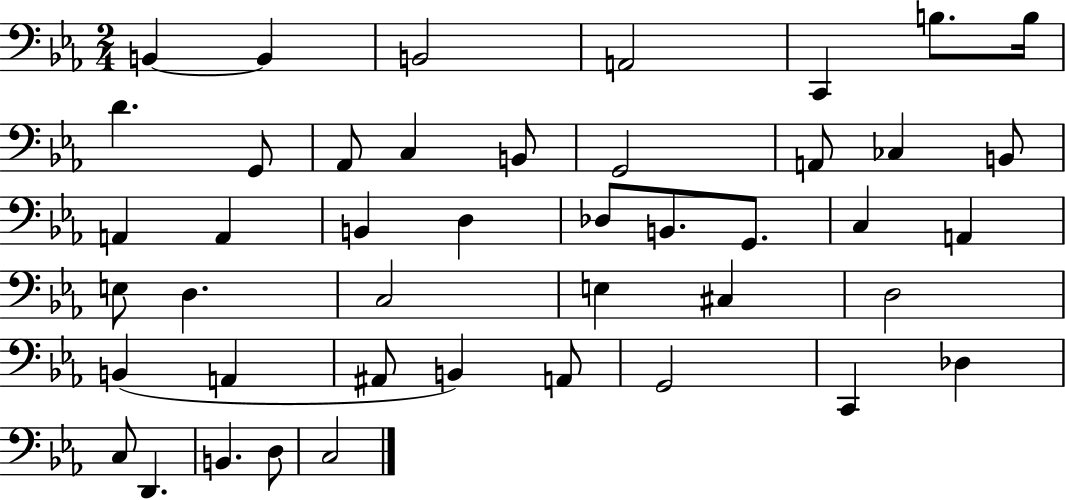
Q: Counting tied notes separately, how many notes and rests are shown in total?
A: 44